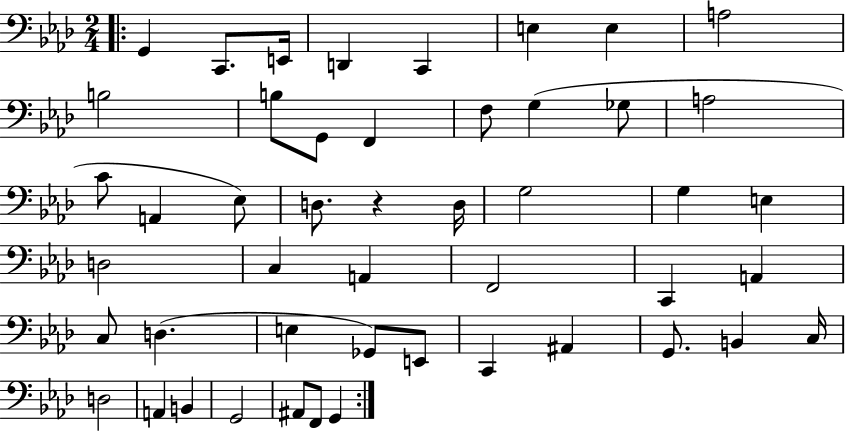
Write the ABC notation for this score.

X:1
T:
M:2/4
L:1/8
K:Ab clef=bass
|: G,,2 C,,3/2 =E,,/2 | =D,,2 C,,2 | =E,2 =E,2 | =A,4 |
=B,4 | =B, G,, F,,2 | F, (G,2 _G, | =A,4 |
C =A,,2 E,) | =D,3/2 z2 =D,/2 | G,4 | G,2 =E,2 |
=D,4 | C,2 =A,,2 | F,,4 | C,,2 =A,,2 |
C, (=D,3 | =E,2 _G,,) =E,, | C,,2 ^A,,2 | G,,3/2 =B,,2 C,/2 |
=D,4 | =A,,2 =B,,2 | G,,4 | ^A,, F,, G,,2 :|